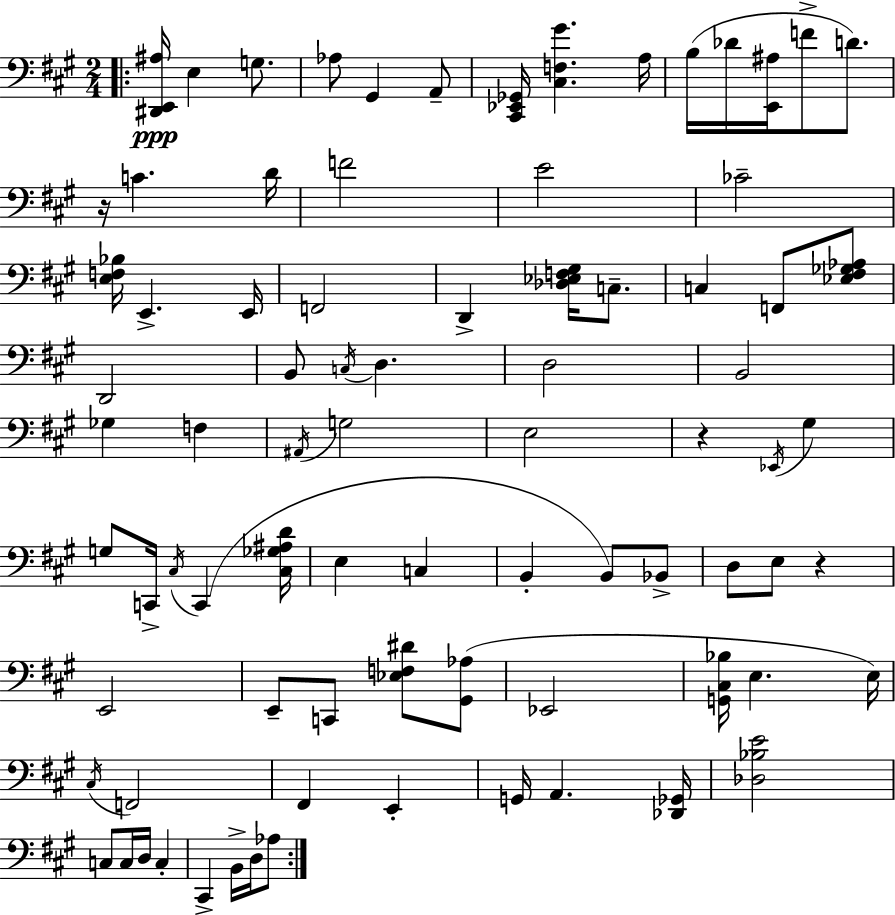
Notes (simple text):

[D#2,E2,A#3]/s E3/q G3/e. Ab3/e G#2/q A2/e [C#2,Eb2,Gb2]/s [C#3,F3,G#4]/q. A3/s B3/s Db4/s [E2,A#3]/s F4/e D4/e. R/s C4/q. D4/s F4/h E4/h Cb4/h [E3,F3,Bb3]/s E2/q. E2/s F2/h D2/q [Db3,Eb3,F3,G#3]/s C3/e. C3/q F2/e [Eb3,F#3,Gb3,Ab3]/e D2/h B2/e {C3/s} D3/q. D3/h B2/h Gb3/q F3/q {A#2/s} G3/h E3/h R/q {Eb2/s} G#3/q G3/e C2/s {C#3/s} C2/q [C#3,Gb3,A#3,D4]/s E3/q C3/q B2/q B2/e Bb2/e D3/e E3/e R/q E2/h E2/e C2/e [Eb3,F3,D#4]/e [G#2,Ab3]/e Eb2/h [G2,C#3,Bb3]/s E3/q. E3/s {C#3/s} F2/h F#2/q E2/q G2/s A2/q. [Db2,Gb2]/s [Db3,Bb3,E4]/h C3/e C3/s D3/s C3/q C#2/q B2/s D3/s Ab3/e